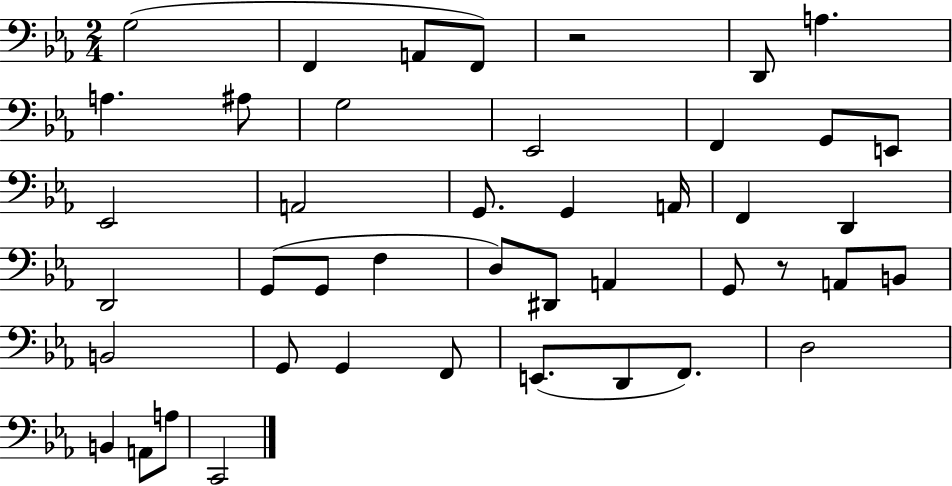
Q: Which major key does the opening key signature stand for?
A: Eb major